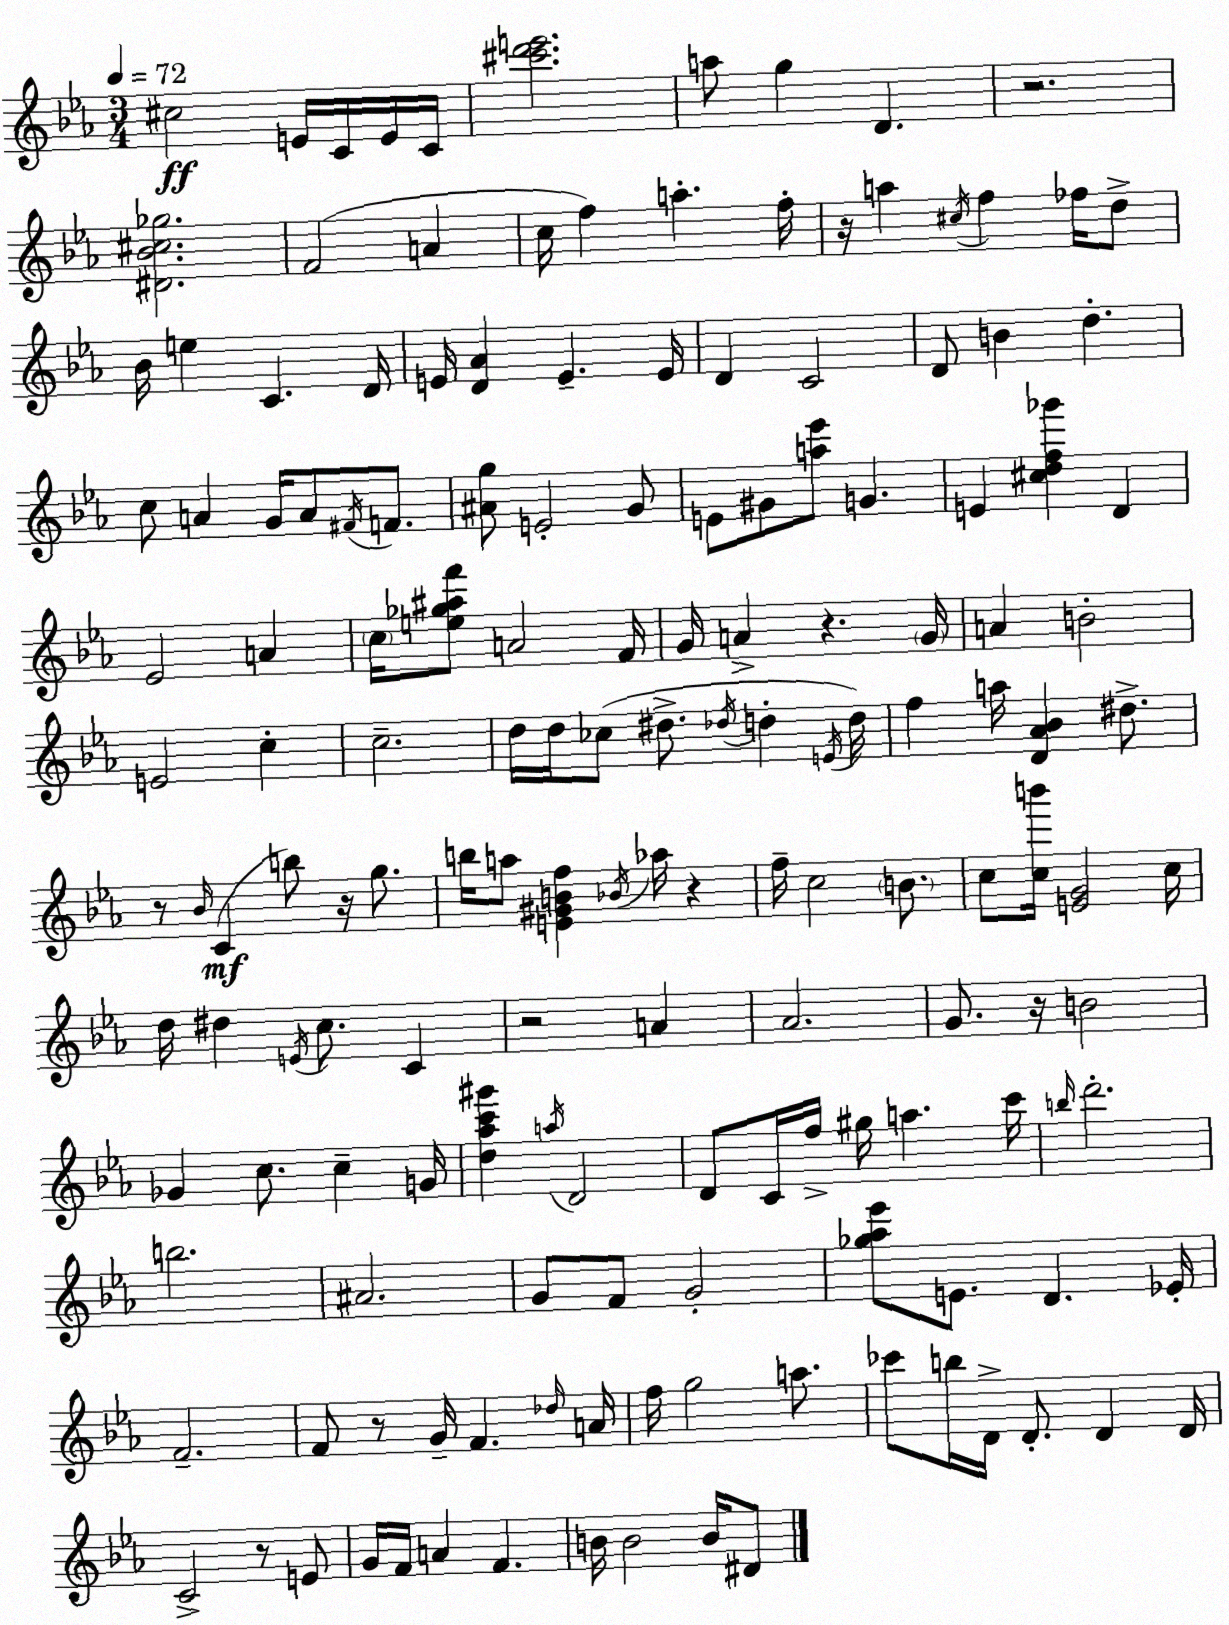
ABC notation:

X:1
T:
M:3/4
L:1/8
Q:1/4=72
K:Cm
!ff!^c4 =E/2 =C/2 =E/2 =C/2 | [^c'd'=e']6 | =a g2 D3 | z6 |
[^DB^c_g]6 | (F4 =A2 | c/2 f2) .=a3 .f/2 | z/2 =a2 {/^c/2} f2 _f/2 !accent!d |
B/2 =e2 C3 D/2 | =E/2 [DA]2 !tenuto!=E3 =E/2 | D2 C4 | D =B2 .d3 |
c =A2 G/2 =A {/^F/2} =F3/2 | [^Ag] .=E4 G | =E ^G [=a_e'] =G3 | =E2 [^cdf_g']2 D2 |
E4 =A2 | c/2 [=e_g^af'] =A4 F/2 | G/2 !accent!=A2 z3 G/2 | =A2 .=B4 |
=E4 .c2 | !tenuto!c6 | d/2 d/2 (_c !accent!^d3/2 {/_d/2} .=d2 {/=E/2} =d/2) | f2 =a/2 [D_AB]2 !accent!^d3/2 |
z {B/2} (!mf!C2 =b) z/2 g3/2 | =b/2 =a [=E^G=Bf]2 {/_B/2} _a/2 z2 | !tenuto!f/2 c4 =B3/2 | c [c=b']/2 [=EG]4 c/2 |
d/2 ^d2 {/=E/2} c3/2 C2 | z4 =A2 | A6 | G3/2 z/2 =B4 |
_G2 c3/2 !tenuto!c2 =G/2 | [dac'^g']2 {/=a/2} D4 | D C/2 !accent!f/2 ^g/2 =a3 c'/2 | {=b/2} .d'6 |
=b6 | ^A6 | G F .G4 | [_gae'] =E3/2 D3 ._E/2 |
!tenuto!F6 | F z !tenuto!G/2 F3 {_d/2} =A/2 | f/2 g4 =a3/2 | _c' =b/2 !accent!D/2 .D3/2 D2 D/2 |
!accent!C4 z =E | G/2 F/2 =A2 F3 | =B/2 =B4 =B/2 ^D |]